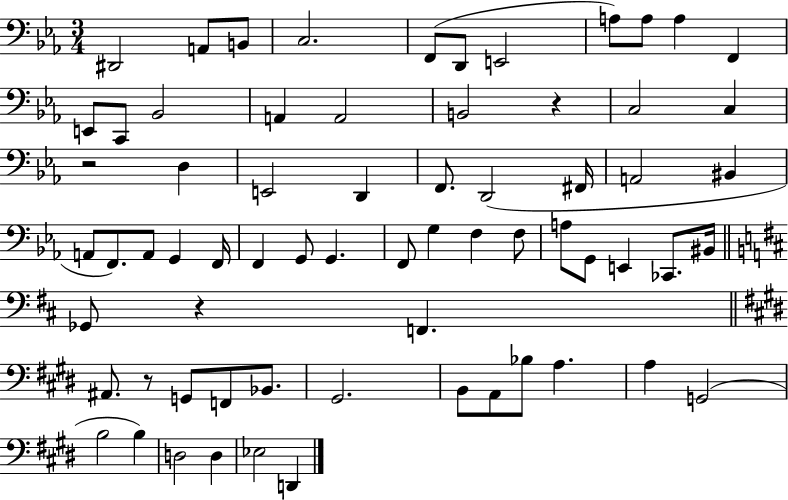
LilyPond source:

{
  \clef bass
  \numericTimeSignature
  \time 3/4
  \key ees \major
  dis,2 a,8 b,8 | c2. | f,8( d,8 e,2 | a8) a8 a4 f,4 | \break e,8 c,8 bes,2 | a,4 a,2 | b,2 r4 | c2 c4 | \break r2 d4 | e,2 d,4 | f,8. d,2( fis,16 | a,2 bis,4 | \break a,8 f,8.) a,8 g,4 f,16 | f,4 g,8 g,4. | f,8 g4 f4 f8 | a8 g,8 e,4 ces,8. bis,16 | \break \bar "||" \break \key d \major ges,8 r4 f,4. | \bar "||" \break \key e \major ais,8. r8 g,8 f,8 bes,8. | gis,2. | b,8 a,8 bes8 a4. | a4 g,2( | \break b2 b4) | d2 d4 | ees2 d,4 | \bar "|."
}